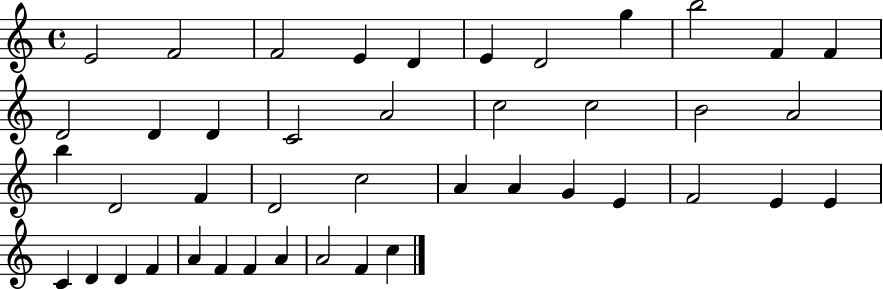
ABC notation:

X:1
T:
M:C
L:1/8
K:C
E4 F4 | F4 E2 D2 | E2 D4 g2 | b4 F2 F2 |
D4 D2 D2 | C4 A4 | c4 c4 | B4 A4 |
b2 D4 F2 | D4 c4 | A2 A2 G2 E2 | F4 E2 E2 |
C2 D2 D2 F2 | A2 F2 F2 A2 | A4 F2 c2 |]